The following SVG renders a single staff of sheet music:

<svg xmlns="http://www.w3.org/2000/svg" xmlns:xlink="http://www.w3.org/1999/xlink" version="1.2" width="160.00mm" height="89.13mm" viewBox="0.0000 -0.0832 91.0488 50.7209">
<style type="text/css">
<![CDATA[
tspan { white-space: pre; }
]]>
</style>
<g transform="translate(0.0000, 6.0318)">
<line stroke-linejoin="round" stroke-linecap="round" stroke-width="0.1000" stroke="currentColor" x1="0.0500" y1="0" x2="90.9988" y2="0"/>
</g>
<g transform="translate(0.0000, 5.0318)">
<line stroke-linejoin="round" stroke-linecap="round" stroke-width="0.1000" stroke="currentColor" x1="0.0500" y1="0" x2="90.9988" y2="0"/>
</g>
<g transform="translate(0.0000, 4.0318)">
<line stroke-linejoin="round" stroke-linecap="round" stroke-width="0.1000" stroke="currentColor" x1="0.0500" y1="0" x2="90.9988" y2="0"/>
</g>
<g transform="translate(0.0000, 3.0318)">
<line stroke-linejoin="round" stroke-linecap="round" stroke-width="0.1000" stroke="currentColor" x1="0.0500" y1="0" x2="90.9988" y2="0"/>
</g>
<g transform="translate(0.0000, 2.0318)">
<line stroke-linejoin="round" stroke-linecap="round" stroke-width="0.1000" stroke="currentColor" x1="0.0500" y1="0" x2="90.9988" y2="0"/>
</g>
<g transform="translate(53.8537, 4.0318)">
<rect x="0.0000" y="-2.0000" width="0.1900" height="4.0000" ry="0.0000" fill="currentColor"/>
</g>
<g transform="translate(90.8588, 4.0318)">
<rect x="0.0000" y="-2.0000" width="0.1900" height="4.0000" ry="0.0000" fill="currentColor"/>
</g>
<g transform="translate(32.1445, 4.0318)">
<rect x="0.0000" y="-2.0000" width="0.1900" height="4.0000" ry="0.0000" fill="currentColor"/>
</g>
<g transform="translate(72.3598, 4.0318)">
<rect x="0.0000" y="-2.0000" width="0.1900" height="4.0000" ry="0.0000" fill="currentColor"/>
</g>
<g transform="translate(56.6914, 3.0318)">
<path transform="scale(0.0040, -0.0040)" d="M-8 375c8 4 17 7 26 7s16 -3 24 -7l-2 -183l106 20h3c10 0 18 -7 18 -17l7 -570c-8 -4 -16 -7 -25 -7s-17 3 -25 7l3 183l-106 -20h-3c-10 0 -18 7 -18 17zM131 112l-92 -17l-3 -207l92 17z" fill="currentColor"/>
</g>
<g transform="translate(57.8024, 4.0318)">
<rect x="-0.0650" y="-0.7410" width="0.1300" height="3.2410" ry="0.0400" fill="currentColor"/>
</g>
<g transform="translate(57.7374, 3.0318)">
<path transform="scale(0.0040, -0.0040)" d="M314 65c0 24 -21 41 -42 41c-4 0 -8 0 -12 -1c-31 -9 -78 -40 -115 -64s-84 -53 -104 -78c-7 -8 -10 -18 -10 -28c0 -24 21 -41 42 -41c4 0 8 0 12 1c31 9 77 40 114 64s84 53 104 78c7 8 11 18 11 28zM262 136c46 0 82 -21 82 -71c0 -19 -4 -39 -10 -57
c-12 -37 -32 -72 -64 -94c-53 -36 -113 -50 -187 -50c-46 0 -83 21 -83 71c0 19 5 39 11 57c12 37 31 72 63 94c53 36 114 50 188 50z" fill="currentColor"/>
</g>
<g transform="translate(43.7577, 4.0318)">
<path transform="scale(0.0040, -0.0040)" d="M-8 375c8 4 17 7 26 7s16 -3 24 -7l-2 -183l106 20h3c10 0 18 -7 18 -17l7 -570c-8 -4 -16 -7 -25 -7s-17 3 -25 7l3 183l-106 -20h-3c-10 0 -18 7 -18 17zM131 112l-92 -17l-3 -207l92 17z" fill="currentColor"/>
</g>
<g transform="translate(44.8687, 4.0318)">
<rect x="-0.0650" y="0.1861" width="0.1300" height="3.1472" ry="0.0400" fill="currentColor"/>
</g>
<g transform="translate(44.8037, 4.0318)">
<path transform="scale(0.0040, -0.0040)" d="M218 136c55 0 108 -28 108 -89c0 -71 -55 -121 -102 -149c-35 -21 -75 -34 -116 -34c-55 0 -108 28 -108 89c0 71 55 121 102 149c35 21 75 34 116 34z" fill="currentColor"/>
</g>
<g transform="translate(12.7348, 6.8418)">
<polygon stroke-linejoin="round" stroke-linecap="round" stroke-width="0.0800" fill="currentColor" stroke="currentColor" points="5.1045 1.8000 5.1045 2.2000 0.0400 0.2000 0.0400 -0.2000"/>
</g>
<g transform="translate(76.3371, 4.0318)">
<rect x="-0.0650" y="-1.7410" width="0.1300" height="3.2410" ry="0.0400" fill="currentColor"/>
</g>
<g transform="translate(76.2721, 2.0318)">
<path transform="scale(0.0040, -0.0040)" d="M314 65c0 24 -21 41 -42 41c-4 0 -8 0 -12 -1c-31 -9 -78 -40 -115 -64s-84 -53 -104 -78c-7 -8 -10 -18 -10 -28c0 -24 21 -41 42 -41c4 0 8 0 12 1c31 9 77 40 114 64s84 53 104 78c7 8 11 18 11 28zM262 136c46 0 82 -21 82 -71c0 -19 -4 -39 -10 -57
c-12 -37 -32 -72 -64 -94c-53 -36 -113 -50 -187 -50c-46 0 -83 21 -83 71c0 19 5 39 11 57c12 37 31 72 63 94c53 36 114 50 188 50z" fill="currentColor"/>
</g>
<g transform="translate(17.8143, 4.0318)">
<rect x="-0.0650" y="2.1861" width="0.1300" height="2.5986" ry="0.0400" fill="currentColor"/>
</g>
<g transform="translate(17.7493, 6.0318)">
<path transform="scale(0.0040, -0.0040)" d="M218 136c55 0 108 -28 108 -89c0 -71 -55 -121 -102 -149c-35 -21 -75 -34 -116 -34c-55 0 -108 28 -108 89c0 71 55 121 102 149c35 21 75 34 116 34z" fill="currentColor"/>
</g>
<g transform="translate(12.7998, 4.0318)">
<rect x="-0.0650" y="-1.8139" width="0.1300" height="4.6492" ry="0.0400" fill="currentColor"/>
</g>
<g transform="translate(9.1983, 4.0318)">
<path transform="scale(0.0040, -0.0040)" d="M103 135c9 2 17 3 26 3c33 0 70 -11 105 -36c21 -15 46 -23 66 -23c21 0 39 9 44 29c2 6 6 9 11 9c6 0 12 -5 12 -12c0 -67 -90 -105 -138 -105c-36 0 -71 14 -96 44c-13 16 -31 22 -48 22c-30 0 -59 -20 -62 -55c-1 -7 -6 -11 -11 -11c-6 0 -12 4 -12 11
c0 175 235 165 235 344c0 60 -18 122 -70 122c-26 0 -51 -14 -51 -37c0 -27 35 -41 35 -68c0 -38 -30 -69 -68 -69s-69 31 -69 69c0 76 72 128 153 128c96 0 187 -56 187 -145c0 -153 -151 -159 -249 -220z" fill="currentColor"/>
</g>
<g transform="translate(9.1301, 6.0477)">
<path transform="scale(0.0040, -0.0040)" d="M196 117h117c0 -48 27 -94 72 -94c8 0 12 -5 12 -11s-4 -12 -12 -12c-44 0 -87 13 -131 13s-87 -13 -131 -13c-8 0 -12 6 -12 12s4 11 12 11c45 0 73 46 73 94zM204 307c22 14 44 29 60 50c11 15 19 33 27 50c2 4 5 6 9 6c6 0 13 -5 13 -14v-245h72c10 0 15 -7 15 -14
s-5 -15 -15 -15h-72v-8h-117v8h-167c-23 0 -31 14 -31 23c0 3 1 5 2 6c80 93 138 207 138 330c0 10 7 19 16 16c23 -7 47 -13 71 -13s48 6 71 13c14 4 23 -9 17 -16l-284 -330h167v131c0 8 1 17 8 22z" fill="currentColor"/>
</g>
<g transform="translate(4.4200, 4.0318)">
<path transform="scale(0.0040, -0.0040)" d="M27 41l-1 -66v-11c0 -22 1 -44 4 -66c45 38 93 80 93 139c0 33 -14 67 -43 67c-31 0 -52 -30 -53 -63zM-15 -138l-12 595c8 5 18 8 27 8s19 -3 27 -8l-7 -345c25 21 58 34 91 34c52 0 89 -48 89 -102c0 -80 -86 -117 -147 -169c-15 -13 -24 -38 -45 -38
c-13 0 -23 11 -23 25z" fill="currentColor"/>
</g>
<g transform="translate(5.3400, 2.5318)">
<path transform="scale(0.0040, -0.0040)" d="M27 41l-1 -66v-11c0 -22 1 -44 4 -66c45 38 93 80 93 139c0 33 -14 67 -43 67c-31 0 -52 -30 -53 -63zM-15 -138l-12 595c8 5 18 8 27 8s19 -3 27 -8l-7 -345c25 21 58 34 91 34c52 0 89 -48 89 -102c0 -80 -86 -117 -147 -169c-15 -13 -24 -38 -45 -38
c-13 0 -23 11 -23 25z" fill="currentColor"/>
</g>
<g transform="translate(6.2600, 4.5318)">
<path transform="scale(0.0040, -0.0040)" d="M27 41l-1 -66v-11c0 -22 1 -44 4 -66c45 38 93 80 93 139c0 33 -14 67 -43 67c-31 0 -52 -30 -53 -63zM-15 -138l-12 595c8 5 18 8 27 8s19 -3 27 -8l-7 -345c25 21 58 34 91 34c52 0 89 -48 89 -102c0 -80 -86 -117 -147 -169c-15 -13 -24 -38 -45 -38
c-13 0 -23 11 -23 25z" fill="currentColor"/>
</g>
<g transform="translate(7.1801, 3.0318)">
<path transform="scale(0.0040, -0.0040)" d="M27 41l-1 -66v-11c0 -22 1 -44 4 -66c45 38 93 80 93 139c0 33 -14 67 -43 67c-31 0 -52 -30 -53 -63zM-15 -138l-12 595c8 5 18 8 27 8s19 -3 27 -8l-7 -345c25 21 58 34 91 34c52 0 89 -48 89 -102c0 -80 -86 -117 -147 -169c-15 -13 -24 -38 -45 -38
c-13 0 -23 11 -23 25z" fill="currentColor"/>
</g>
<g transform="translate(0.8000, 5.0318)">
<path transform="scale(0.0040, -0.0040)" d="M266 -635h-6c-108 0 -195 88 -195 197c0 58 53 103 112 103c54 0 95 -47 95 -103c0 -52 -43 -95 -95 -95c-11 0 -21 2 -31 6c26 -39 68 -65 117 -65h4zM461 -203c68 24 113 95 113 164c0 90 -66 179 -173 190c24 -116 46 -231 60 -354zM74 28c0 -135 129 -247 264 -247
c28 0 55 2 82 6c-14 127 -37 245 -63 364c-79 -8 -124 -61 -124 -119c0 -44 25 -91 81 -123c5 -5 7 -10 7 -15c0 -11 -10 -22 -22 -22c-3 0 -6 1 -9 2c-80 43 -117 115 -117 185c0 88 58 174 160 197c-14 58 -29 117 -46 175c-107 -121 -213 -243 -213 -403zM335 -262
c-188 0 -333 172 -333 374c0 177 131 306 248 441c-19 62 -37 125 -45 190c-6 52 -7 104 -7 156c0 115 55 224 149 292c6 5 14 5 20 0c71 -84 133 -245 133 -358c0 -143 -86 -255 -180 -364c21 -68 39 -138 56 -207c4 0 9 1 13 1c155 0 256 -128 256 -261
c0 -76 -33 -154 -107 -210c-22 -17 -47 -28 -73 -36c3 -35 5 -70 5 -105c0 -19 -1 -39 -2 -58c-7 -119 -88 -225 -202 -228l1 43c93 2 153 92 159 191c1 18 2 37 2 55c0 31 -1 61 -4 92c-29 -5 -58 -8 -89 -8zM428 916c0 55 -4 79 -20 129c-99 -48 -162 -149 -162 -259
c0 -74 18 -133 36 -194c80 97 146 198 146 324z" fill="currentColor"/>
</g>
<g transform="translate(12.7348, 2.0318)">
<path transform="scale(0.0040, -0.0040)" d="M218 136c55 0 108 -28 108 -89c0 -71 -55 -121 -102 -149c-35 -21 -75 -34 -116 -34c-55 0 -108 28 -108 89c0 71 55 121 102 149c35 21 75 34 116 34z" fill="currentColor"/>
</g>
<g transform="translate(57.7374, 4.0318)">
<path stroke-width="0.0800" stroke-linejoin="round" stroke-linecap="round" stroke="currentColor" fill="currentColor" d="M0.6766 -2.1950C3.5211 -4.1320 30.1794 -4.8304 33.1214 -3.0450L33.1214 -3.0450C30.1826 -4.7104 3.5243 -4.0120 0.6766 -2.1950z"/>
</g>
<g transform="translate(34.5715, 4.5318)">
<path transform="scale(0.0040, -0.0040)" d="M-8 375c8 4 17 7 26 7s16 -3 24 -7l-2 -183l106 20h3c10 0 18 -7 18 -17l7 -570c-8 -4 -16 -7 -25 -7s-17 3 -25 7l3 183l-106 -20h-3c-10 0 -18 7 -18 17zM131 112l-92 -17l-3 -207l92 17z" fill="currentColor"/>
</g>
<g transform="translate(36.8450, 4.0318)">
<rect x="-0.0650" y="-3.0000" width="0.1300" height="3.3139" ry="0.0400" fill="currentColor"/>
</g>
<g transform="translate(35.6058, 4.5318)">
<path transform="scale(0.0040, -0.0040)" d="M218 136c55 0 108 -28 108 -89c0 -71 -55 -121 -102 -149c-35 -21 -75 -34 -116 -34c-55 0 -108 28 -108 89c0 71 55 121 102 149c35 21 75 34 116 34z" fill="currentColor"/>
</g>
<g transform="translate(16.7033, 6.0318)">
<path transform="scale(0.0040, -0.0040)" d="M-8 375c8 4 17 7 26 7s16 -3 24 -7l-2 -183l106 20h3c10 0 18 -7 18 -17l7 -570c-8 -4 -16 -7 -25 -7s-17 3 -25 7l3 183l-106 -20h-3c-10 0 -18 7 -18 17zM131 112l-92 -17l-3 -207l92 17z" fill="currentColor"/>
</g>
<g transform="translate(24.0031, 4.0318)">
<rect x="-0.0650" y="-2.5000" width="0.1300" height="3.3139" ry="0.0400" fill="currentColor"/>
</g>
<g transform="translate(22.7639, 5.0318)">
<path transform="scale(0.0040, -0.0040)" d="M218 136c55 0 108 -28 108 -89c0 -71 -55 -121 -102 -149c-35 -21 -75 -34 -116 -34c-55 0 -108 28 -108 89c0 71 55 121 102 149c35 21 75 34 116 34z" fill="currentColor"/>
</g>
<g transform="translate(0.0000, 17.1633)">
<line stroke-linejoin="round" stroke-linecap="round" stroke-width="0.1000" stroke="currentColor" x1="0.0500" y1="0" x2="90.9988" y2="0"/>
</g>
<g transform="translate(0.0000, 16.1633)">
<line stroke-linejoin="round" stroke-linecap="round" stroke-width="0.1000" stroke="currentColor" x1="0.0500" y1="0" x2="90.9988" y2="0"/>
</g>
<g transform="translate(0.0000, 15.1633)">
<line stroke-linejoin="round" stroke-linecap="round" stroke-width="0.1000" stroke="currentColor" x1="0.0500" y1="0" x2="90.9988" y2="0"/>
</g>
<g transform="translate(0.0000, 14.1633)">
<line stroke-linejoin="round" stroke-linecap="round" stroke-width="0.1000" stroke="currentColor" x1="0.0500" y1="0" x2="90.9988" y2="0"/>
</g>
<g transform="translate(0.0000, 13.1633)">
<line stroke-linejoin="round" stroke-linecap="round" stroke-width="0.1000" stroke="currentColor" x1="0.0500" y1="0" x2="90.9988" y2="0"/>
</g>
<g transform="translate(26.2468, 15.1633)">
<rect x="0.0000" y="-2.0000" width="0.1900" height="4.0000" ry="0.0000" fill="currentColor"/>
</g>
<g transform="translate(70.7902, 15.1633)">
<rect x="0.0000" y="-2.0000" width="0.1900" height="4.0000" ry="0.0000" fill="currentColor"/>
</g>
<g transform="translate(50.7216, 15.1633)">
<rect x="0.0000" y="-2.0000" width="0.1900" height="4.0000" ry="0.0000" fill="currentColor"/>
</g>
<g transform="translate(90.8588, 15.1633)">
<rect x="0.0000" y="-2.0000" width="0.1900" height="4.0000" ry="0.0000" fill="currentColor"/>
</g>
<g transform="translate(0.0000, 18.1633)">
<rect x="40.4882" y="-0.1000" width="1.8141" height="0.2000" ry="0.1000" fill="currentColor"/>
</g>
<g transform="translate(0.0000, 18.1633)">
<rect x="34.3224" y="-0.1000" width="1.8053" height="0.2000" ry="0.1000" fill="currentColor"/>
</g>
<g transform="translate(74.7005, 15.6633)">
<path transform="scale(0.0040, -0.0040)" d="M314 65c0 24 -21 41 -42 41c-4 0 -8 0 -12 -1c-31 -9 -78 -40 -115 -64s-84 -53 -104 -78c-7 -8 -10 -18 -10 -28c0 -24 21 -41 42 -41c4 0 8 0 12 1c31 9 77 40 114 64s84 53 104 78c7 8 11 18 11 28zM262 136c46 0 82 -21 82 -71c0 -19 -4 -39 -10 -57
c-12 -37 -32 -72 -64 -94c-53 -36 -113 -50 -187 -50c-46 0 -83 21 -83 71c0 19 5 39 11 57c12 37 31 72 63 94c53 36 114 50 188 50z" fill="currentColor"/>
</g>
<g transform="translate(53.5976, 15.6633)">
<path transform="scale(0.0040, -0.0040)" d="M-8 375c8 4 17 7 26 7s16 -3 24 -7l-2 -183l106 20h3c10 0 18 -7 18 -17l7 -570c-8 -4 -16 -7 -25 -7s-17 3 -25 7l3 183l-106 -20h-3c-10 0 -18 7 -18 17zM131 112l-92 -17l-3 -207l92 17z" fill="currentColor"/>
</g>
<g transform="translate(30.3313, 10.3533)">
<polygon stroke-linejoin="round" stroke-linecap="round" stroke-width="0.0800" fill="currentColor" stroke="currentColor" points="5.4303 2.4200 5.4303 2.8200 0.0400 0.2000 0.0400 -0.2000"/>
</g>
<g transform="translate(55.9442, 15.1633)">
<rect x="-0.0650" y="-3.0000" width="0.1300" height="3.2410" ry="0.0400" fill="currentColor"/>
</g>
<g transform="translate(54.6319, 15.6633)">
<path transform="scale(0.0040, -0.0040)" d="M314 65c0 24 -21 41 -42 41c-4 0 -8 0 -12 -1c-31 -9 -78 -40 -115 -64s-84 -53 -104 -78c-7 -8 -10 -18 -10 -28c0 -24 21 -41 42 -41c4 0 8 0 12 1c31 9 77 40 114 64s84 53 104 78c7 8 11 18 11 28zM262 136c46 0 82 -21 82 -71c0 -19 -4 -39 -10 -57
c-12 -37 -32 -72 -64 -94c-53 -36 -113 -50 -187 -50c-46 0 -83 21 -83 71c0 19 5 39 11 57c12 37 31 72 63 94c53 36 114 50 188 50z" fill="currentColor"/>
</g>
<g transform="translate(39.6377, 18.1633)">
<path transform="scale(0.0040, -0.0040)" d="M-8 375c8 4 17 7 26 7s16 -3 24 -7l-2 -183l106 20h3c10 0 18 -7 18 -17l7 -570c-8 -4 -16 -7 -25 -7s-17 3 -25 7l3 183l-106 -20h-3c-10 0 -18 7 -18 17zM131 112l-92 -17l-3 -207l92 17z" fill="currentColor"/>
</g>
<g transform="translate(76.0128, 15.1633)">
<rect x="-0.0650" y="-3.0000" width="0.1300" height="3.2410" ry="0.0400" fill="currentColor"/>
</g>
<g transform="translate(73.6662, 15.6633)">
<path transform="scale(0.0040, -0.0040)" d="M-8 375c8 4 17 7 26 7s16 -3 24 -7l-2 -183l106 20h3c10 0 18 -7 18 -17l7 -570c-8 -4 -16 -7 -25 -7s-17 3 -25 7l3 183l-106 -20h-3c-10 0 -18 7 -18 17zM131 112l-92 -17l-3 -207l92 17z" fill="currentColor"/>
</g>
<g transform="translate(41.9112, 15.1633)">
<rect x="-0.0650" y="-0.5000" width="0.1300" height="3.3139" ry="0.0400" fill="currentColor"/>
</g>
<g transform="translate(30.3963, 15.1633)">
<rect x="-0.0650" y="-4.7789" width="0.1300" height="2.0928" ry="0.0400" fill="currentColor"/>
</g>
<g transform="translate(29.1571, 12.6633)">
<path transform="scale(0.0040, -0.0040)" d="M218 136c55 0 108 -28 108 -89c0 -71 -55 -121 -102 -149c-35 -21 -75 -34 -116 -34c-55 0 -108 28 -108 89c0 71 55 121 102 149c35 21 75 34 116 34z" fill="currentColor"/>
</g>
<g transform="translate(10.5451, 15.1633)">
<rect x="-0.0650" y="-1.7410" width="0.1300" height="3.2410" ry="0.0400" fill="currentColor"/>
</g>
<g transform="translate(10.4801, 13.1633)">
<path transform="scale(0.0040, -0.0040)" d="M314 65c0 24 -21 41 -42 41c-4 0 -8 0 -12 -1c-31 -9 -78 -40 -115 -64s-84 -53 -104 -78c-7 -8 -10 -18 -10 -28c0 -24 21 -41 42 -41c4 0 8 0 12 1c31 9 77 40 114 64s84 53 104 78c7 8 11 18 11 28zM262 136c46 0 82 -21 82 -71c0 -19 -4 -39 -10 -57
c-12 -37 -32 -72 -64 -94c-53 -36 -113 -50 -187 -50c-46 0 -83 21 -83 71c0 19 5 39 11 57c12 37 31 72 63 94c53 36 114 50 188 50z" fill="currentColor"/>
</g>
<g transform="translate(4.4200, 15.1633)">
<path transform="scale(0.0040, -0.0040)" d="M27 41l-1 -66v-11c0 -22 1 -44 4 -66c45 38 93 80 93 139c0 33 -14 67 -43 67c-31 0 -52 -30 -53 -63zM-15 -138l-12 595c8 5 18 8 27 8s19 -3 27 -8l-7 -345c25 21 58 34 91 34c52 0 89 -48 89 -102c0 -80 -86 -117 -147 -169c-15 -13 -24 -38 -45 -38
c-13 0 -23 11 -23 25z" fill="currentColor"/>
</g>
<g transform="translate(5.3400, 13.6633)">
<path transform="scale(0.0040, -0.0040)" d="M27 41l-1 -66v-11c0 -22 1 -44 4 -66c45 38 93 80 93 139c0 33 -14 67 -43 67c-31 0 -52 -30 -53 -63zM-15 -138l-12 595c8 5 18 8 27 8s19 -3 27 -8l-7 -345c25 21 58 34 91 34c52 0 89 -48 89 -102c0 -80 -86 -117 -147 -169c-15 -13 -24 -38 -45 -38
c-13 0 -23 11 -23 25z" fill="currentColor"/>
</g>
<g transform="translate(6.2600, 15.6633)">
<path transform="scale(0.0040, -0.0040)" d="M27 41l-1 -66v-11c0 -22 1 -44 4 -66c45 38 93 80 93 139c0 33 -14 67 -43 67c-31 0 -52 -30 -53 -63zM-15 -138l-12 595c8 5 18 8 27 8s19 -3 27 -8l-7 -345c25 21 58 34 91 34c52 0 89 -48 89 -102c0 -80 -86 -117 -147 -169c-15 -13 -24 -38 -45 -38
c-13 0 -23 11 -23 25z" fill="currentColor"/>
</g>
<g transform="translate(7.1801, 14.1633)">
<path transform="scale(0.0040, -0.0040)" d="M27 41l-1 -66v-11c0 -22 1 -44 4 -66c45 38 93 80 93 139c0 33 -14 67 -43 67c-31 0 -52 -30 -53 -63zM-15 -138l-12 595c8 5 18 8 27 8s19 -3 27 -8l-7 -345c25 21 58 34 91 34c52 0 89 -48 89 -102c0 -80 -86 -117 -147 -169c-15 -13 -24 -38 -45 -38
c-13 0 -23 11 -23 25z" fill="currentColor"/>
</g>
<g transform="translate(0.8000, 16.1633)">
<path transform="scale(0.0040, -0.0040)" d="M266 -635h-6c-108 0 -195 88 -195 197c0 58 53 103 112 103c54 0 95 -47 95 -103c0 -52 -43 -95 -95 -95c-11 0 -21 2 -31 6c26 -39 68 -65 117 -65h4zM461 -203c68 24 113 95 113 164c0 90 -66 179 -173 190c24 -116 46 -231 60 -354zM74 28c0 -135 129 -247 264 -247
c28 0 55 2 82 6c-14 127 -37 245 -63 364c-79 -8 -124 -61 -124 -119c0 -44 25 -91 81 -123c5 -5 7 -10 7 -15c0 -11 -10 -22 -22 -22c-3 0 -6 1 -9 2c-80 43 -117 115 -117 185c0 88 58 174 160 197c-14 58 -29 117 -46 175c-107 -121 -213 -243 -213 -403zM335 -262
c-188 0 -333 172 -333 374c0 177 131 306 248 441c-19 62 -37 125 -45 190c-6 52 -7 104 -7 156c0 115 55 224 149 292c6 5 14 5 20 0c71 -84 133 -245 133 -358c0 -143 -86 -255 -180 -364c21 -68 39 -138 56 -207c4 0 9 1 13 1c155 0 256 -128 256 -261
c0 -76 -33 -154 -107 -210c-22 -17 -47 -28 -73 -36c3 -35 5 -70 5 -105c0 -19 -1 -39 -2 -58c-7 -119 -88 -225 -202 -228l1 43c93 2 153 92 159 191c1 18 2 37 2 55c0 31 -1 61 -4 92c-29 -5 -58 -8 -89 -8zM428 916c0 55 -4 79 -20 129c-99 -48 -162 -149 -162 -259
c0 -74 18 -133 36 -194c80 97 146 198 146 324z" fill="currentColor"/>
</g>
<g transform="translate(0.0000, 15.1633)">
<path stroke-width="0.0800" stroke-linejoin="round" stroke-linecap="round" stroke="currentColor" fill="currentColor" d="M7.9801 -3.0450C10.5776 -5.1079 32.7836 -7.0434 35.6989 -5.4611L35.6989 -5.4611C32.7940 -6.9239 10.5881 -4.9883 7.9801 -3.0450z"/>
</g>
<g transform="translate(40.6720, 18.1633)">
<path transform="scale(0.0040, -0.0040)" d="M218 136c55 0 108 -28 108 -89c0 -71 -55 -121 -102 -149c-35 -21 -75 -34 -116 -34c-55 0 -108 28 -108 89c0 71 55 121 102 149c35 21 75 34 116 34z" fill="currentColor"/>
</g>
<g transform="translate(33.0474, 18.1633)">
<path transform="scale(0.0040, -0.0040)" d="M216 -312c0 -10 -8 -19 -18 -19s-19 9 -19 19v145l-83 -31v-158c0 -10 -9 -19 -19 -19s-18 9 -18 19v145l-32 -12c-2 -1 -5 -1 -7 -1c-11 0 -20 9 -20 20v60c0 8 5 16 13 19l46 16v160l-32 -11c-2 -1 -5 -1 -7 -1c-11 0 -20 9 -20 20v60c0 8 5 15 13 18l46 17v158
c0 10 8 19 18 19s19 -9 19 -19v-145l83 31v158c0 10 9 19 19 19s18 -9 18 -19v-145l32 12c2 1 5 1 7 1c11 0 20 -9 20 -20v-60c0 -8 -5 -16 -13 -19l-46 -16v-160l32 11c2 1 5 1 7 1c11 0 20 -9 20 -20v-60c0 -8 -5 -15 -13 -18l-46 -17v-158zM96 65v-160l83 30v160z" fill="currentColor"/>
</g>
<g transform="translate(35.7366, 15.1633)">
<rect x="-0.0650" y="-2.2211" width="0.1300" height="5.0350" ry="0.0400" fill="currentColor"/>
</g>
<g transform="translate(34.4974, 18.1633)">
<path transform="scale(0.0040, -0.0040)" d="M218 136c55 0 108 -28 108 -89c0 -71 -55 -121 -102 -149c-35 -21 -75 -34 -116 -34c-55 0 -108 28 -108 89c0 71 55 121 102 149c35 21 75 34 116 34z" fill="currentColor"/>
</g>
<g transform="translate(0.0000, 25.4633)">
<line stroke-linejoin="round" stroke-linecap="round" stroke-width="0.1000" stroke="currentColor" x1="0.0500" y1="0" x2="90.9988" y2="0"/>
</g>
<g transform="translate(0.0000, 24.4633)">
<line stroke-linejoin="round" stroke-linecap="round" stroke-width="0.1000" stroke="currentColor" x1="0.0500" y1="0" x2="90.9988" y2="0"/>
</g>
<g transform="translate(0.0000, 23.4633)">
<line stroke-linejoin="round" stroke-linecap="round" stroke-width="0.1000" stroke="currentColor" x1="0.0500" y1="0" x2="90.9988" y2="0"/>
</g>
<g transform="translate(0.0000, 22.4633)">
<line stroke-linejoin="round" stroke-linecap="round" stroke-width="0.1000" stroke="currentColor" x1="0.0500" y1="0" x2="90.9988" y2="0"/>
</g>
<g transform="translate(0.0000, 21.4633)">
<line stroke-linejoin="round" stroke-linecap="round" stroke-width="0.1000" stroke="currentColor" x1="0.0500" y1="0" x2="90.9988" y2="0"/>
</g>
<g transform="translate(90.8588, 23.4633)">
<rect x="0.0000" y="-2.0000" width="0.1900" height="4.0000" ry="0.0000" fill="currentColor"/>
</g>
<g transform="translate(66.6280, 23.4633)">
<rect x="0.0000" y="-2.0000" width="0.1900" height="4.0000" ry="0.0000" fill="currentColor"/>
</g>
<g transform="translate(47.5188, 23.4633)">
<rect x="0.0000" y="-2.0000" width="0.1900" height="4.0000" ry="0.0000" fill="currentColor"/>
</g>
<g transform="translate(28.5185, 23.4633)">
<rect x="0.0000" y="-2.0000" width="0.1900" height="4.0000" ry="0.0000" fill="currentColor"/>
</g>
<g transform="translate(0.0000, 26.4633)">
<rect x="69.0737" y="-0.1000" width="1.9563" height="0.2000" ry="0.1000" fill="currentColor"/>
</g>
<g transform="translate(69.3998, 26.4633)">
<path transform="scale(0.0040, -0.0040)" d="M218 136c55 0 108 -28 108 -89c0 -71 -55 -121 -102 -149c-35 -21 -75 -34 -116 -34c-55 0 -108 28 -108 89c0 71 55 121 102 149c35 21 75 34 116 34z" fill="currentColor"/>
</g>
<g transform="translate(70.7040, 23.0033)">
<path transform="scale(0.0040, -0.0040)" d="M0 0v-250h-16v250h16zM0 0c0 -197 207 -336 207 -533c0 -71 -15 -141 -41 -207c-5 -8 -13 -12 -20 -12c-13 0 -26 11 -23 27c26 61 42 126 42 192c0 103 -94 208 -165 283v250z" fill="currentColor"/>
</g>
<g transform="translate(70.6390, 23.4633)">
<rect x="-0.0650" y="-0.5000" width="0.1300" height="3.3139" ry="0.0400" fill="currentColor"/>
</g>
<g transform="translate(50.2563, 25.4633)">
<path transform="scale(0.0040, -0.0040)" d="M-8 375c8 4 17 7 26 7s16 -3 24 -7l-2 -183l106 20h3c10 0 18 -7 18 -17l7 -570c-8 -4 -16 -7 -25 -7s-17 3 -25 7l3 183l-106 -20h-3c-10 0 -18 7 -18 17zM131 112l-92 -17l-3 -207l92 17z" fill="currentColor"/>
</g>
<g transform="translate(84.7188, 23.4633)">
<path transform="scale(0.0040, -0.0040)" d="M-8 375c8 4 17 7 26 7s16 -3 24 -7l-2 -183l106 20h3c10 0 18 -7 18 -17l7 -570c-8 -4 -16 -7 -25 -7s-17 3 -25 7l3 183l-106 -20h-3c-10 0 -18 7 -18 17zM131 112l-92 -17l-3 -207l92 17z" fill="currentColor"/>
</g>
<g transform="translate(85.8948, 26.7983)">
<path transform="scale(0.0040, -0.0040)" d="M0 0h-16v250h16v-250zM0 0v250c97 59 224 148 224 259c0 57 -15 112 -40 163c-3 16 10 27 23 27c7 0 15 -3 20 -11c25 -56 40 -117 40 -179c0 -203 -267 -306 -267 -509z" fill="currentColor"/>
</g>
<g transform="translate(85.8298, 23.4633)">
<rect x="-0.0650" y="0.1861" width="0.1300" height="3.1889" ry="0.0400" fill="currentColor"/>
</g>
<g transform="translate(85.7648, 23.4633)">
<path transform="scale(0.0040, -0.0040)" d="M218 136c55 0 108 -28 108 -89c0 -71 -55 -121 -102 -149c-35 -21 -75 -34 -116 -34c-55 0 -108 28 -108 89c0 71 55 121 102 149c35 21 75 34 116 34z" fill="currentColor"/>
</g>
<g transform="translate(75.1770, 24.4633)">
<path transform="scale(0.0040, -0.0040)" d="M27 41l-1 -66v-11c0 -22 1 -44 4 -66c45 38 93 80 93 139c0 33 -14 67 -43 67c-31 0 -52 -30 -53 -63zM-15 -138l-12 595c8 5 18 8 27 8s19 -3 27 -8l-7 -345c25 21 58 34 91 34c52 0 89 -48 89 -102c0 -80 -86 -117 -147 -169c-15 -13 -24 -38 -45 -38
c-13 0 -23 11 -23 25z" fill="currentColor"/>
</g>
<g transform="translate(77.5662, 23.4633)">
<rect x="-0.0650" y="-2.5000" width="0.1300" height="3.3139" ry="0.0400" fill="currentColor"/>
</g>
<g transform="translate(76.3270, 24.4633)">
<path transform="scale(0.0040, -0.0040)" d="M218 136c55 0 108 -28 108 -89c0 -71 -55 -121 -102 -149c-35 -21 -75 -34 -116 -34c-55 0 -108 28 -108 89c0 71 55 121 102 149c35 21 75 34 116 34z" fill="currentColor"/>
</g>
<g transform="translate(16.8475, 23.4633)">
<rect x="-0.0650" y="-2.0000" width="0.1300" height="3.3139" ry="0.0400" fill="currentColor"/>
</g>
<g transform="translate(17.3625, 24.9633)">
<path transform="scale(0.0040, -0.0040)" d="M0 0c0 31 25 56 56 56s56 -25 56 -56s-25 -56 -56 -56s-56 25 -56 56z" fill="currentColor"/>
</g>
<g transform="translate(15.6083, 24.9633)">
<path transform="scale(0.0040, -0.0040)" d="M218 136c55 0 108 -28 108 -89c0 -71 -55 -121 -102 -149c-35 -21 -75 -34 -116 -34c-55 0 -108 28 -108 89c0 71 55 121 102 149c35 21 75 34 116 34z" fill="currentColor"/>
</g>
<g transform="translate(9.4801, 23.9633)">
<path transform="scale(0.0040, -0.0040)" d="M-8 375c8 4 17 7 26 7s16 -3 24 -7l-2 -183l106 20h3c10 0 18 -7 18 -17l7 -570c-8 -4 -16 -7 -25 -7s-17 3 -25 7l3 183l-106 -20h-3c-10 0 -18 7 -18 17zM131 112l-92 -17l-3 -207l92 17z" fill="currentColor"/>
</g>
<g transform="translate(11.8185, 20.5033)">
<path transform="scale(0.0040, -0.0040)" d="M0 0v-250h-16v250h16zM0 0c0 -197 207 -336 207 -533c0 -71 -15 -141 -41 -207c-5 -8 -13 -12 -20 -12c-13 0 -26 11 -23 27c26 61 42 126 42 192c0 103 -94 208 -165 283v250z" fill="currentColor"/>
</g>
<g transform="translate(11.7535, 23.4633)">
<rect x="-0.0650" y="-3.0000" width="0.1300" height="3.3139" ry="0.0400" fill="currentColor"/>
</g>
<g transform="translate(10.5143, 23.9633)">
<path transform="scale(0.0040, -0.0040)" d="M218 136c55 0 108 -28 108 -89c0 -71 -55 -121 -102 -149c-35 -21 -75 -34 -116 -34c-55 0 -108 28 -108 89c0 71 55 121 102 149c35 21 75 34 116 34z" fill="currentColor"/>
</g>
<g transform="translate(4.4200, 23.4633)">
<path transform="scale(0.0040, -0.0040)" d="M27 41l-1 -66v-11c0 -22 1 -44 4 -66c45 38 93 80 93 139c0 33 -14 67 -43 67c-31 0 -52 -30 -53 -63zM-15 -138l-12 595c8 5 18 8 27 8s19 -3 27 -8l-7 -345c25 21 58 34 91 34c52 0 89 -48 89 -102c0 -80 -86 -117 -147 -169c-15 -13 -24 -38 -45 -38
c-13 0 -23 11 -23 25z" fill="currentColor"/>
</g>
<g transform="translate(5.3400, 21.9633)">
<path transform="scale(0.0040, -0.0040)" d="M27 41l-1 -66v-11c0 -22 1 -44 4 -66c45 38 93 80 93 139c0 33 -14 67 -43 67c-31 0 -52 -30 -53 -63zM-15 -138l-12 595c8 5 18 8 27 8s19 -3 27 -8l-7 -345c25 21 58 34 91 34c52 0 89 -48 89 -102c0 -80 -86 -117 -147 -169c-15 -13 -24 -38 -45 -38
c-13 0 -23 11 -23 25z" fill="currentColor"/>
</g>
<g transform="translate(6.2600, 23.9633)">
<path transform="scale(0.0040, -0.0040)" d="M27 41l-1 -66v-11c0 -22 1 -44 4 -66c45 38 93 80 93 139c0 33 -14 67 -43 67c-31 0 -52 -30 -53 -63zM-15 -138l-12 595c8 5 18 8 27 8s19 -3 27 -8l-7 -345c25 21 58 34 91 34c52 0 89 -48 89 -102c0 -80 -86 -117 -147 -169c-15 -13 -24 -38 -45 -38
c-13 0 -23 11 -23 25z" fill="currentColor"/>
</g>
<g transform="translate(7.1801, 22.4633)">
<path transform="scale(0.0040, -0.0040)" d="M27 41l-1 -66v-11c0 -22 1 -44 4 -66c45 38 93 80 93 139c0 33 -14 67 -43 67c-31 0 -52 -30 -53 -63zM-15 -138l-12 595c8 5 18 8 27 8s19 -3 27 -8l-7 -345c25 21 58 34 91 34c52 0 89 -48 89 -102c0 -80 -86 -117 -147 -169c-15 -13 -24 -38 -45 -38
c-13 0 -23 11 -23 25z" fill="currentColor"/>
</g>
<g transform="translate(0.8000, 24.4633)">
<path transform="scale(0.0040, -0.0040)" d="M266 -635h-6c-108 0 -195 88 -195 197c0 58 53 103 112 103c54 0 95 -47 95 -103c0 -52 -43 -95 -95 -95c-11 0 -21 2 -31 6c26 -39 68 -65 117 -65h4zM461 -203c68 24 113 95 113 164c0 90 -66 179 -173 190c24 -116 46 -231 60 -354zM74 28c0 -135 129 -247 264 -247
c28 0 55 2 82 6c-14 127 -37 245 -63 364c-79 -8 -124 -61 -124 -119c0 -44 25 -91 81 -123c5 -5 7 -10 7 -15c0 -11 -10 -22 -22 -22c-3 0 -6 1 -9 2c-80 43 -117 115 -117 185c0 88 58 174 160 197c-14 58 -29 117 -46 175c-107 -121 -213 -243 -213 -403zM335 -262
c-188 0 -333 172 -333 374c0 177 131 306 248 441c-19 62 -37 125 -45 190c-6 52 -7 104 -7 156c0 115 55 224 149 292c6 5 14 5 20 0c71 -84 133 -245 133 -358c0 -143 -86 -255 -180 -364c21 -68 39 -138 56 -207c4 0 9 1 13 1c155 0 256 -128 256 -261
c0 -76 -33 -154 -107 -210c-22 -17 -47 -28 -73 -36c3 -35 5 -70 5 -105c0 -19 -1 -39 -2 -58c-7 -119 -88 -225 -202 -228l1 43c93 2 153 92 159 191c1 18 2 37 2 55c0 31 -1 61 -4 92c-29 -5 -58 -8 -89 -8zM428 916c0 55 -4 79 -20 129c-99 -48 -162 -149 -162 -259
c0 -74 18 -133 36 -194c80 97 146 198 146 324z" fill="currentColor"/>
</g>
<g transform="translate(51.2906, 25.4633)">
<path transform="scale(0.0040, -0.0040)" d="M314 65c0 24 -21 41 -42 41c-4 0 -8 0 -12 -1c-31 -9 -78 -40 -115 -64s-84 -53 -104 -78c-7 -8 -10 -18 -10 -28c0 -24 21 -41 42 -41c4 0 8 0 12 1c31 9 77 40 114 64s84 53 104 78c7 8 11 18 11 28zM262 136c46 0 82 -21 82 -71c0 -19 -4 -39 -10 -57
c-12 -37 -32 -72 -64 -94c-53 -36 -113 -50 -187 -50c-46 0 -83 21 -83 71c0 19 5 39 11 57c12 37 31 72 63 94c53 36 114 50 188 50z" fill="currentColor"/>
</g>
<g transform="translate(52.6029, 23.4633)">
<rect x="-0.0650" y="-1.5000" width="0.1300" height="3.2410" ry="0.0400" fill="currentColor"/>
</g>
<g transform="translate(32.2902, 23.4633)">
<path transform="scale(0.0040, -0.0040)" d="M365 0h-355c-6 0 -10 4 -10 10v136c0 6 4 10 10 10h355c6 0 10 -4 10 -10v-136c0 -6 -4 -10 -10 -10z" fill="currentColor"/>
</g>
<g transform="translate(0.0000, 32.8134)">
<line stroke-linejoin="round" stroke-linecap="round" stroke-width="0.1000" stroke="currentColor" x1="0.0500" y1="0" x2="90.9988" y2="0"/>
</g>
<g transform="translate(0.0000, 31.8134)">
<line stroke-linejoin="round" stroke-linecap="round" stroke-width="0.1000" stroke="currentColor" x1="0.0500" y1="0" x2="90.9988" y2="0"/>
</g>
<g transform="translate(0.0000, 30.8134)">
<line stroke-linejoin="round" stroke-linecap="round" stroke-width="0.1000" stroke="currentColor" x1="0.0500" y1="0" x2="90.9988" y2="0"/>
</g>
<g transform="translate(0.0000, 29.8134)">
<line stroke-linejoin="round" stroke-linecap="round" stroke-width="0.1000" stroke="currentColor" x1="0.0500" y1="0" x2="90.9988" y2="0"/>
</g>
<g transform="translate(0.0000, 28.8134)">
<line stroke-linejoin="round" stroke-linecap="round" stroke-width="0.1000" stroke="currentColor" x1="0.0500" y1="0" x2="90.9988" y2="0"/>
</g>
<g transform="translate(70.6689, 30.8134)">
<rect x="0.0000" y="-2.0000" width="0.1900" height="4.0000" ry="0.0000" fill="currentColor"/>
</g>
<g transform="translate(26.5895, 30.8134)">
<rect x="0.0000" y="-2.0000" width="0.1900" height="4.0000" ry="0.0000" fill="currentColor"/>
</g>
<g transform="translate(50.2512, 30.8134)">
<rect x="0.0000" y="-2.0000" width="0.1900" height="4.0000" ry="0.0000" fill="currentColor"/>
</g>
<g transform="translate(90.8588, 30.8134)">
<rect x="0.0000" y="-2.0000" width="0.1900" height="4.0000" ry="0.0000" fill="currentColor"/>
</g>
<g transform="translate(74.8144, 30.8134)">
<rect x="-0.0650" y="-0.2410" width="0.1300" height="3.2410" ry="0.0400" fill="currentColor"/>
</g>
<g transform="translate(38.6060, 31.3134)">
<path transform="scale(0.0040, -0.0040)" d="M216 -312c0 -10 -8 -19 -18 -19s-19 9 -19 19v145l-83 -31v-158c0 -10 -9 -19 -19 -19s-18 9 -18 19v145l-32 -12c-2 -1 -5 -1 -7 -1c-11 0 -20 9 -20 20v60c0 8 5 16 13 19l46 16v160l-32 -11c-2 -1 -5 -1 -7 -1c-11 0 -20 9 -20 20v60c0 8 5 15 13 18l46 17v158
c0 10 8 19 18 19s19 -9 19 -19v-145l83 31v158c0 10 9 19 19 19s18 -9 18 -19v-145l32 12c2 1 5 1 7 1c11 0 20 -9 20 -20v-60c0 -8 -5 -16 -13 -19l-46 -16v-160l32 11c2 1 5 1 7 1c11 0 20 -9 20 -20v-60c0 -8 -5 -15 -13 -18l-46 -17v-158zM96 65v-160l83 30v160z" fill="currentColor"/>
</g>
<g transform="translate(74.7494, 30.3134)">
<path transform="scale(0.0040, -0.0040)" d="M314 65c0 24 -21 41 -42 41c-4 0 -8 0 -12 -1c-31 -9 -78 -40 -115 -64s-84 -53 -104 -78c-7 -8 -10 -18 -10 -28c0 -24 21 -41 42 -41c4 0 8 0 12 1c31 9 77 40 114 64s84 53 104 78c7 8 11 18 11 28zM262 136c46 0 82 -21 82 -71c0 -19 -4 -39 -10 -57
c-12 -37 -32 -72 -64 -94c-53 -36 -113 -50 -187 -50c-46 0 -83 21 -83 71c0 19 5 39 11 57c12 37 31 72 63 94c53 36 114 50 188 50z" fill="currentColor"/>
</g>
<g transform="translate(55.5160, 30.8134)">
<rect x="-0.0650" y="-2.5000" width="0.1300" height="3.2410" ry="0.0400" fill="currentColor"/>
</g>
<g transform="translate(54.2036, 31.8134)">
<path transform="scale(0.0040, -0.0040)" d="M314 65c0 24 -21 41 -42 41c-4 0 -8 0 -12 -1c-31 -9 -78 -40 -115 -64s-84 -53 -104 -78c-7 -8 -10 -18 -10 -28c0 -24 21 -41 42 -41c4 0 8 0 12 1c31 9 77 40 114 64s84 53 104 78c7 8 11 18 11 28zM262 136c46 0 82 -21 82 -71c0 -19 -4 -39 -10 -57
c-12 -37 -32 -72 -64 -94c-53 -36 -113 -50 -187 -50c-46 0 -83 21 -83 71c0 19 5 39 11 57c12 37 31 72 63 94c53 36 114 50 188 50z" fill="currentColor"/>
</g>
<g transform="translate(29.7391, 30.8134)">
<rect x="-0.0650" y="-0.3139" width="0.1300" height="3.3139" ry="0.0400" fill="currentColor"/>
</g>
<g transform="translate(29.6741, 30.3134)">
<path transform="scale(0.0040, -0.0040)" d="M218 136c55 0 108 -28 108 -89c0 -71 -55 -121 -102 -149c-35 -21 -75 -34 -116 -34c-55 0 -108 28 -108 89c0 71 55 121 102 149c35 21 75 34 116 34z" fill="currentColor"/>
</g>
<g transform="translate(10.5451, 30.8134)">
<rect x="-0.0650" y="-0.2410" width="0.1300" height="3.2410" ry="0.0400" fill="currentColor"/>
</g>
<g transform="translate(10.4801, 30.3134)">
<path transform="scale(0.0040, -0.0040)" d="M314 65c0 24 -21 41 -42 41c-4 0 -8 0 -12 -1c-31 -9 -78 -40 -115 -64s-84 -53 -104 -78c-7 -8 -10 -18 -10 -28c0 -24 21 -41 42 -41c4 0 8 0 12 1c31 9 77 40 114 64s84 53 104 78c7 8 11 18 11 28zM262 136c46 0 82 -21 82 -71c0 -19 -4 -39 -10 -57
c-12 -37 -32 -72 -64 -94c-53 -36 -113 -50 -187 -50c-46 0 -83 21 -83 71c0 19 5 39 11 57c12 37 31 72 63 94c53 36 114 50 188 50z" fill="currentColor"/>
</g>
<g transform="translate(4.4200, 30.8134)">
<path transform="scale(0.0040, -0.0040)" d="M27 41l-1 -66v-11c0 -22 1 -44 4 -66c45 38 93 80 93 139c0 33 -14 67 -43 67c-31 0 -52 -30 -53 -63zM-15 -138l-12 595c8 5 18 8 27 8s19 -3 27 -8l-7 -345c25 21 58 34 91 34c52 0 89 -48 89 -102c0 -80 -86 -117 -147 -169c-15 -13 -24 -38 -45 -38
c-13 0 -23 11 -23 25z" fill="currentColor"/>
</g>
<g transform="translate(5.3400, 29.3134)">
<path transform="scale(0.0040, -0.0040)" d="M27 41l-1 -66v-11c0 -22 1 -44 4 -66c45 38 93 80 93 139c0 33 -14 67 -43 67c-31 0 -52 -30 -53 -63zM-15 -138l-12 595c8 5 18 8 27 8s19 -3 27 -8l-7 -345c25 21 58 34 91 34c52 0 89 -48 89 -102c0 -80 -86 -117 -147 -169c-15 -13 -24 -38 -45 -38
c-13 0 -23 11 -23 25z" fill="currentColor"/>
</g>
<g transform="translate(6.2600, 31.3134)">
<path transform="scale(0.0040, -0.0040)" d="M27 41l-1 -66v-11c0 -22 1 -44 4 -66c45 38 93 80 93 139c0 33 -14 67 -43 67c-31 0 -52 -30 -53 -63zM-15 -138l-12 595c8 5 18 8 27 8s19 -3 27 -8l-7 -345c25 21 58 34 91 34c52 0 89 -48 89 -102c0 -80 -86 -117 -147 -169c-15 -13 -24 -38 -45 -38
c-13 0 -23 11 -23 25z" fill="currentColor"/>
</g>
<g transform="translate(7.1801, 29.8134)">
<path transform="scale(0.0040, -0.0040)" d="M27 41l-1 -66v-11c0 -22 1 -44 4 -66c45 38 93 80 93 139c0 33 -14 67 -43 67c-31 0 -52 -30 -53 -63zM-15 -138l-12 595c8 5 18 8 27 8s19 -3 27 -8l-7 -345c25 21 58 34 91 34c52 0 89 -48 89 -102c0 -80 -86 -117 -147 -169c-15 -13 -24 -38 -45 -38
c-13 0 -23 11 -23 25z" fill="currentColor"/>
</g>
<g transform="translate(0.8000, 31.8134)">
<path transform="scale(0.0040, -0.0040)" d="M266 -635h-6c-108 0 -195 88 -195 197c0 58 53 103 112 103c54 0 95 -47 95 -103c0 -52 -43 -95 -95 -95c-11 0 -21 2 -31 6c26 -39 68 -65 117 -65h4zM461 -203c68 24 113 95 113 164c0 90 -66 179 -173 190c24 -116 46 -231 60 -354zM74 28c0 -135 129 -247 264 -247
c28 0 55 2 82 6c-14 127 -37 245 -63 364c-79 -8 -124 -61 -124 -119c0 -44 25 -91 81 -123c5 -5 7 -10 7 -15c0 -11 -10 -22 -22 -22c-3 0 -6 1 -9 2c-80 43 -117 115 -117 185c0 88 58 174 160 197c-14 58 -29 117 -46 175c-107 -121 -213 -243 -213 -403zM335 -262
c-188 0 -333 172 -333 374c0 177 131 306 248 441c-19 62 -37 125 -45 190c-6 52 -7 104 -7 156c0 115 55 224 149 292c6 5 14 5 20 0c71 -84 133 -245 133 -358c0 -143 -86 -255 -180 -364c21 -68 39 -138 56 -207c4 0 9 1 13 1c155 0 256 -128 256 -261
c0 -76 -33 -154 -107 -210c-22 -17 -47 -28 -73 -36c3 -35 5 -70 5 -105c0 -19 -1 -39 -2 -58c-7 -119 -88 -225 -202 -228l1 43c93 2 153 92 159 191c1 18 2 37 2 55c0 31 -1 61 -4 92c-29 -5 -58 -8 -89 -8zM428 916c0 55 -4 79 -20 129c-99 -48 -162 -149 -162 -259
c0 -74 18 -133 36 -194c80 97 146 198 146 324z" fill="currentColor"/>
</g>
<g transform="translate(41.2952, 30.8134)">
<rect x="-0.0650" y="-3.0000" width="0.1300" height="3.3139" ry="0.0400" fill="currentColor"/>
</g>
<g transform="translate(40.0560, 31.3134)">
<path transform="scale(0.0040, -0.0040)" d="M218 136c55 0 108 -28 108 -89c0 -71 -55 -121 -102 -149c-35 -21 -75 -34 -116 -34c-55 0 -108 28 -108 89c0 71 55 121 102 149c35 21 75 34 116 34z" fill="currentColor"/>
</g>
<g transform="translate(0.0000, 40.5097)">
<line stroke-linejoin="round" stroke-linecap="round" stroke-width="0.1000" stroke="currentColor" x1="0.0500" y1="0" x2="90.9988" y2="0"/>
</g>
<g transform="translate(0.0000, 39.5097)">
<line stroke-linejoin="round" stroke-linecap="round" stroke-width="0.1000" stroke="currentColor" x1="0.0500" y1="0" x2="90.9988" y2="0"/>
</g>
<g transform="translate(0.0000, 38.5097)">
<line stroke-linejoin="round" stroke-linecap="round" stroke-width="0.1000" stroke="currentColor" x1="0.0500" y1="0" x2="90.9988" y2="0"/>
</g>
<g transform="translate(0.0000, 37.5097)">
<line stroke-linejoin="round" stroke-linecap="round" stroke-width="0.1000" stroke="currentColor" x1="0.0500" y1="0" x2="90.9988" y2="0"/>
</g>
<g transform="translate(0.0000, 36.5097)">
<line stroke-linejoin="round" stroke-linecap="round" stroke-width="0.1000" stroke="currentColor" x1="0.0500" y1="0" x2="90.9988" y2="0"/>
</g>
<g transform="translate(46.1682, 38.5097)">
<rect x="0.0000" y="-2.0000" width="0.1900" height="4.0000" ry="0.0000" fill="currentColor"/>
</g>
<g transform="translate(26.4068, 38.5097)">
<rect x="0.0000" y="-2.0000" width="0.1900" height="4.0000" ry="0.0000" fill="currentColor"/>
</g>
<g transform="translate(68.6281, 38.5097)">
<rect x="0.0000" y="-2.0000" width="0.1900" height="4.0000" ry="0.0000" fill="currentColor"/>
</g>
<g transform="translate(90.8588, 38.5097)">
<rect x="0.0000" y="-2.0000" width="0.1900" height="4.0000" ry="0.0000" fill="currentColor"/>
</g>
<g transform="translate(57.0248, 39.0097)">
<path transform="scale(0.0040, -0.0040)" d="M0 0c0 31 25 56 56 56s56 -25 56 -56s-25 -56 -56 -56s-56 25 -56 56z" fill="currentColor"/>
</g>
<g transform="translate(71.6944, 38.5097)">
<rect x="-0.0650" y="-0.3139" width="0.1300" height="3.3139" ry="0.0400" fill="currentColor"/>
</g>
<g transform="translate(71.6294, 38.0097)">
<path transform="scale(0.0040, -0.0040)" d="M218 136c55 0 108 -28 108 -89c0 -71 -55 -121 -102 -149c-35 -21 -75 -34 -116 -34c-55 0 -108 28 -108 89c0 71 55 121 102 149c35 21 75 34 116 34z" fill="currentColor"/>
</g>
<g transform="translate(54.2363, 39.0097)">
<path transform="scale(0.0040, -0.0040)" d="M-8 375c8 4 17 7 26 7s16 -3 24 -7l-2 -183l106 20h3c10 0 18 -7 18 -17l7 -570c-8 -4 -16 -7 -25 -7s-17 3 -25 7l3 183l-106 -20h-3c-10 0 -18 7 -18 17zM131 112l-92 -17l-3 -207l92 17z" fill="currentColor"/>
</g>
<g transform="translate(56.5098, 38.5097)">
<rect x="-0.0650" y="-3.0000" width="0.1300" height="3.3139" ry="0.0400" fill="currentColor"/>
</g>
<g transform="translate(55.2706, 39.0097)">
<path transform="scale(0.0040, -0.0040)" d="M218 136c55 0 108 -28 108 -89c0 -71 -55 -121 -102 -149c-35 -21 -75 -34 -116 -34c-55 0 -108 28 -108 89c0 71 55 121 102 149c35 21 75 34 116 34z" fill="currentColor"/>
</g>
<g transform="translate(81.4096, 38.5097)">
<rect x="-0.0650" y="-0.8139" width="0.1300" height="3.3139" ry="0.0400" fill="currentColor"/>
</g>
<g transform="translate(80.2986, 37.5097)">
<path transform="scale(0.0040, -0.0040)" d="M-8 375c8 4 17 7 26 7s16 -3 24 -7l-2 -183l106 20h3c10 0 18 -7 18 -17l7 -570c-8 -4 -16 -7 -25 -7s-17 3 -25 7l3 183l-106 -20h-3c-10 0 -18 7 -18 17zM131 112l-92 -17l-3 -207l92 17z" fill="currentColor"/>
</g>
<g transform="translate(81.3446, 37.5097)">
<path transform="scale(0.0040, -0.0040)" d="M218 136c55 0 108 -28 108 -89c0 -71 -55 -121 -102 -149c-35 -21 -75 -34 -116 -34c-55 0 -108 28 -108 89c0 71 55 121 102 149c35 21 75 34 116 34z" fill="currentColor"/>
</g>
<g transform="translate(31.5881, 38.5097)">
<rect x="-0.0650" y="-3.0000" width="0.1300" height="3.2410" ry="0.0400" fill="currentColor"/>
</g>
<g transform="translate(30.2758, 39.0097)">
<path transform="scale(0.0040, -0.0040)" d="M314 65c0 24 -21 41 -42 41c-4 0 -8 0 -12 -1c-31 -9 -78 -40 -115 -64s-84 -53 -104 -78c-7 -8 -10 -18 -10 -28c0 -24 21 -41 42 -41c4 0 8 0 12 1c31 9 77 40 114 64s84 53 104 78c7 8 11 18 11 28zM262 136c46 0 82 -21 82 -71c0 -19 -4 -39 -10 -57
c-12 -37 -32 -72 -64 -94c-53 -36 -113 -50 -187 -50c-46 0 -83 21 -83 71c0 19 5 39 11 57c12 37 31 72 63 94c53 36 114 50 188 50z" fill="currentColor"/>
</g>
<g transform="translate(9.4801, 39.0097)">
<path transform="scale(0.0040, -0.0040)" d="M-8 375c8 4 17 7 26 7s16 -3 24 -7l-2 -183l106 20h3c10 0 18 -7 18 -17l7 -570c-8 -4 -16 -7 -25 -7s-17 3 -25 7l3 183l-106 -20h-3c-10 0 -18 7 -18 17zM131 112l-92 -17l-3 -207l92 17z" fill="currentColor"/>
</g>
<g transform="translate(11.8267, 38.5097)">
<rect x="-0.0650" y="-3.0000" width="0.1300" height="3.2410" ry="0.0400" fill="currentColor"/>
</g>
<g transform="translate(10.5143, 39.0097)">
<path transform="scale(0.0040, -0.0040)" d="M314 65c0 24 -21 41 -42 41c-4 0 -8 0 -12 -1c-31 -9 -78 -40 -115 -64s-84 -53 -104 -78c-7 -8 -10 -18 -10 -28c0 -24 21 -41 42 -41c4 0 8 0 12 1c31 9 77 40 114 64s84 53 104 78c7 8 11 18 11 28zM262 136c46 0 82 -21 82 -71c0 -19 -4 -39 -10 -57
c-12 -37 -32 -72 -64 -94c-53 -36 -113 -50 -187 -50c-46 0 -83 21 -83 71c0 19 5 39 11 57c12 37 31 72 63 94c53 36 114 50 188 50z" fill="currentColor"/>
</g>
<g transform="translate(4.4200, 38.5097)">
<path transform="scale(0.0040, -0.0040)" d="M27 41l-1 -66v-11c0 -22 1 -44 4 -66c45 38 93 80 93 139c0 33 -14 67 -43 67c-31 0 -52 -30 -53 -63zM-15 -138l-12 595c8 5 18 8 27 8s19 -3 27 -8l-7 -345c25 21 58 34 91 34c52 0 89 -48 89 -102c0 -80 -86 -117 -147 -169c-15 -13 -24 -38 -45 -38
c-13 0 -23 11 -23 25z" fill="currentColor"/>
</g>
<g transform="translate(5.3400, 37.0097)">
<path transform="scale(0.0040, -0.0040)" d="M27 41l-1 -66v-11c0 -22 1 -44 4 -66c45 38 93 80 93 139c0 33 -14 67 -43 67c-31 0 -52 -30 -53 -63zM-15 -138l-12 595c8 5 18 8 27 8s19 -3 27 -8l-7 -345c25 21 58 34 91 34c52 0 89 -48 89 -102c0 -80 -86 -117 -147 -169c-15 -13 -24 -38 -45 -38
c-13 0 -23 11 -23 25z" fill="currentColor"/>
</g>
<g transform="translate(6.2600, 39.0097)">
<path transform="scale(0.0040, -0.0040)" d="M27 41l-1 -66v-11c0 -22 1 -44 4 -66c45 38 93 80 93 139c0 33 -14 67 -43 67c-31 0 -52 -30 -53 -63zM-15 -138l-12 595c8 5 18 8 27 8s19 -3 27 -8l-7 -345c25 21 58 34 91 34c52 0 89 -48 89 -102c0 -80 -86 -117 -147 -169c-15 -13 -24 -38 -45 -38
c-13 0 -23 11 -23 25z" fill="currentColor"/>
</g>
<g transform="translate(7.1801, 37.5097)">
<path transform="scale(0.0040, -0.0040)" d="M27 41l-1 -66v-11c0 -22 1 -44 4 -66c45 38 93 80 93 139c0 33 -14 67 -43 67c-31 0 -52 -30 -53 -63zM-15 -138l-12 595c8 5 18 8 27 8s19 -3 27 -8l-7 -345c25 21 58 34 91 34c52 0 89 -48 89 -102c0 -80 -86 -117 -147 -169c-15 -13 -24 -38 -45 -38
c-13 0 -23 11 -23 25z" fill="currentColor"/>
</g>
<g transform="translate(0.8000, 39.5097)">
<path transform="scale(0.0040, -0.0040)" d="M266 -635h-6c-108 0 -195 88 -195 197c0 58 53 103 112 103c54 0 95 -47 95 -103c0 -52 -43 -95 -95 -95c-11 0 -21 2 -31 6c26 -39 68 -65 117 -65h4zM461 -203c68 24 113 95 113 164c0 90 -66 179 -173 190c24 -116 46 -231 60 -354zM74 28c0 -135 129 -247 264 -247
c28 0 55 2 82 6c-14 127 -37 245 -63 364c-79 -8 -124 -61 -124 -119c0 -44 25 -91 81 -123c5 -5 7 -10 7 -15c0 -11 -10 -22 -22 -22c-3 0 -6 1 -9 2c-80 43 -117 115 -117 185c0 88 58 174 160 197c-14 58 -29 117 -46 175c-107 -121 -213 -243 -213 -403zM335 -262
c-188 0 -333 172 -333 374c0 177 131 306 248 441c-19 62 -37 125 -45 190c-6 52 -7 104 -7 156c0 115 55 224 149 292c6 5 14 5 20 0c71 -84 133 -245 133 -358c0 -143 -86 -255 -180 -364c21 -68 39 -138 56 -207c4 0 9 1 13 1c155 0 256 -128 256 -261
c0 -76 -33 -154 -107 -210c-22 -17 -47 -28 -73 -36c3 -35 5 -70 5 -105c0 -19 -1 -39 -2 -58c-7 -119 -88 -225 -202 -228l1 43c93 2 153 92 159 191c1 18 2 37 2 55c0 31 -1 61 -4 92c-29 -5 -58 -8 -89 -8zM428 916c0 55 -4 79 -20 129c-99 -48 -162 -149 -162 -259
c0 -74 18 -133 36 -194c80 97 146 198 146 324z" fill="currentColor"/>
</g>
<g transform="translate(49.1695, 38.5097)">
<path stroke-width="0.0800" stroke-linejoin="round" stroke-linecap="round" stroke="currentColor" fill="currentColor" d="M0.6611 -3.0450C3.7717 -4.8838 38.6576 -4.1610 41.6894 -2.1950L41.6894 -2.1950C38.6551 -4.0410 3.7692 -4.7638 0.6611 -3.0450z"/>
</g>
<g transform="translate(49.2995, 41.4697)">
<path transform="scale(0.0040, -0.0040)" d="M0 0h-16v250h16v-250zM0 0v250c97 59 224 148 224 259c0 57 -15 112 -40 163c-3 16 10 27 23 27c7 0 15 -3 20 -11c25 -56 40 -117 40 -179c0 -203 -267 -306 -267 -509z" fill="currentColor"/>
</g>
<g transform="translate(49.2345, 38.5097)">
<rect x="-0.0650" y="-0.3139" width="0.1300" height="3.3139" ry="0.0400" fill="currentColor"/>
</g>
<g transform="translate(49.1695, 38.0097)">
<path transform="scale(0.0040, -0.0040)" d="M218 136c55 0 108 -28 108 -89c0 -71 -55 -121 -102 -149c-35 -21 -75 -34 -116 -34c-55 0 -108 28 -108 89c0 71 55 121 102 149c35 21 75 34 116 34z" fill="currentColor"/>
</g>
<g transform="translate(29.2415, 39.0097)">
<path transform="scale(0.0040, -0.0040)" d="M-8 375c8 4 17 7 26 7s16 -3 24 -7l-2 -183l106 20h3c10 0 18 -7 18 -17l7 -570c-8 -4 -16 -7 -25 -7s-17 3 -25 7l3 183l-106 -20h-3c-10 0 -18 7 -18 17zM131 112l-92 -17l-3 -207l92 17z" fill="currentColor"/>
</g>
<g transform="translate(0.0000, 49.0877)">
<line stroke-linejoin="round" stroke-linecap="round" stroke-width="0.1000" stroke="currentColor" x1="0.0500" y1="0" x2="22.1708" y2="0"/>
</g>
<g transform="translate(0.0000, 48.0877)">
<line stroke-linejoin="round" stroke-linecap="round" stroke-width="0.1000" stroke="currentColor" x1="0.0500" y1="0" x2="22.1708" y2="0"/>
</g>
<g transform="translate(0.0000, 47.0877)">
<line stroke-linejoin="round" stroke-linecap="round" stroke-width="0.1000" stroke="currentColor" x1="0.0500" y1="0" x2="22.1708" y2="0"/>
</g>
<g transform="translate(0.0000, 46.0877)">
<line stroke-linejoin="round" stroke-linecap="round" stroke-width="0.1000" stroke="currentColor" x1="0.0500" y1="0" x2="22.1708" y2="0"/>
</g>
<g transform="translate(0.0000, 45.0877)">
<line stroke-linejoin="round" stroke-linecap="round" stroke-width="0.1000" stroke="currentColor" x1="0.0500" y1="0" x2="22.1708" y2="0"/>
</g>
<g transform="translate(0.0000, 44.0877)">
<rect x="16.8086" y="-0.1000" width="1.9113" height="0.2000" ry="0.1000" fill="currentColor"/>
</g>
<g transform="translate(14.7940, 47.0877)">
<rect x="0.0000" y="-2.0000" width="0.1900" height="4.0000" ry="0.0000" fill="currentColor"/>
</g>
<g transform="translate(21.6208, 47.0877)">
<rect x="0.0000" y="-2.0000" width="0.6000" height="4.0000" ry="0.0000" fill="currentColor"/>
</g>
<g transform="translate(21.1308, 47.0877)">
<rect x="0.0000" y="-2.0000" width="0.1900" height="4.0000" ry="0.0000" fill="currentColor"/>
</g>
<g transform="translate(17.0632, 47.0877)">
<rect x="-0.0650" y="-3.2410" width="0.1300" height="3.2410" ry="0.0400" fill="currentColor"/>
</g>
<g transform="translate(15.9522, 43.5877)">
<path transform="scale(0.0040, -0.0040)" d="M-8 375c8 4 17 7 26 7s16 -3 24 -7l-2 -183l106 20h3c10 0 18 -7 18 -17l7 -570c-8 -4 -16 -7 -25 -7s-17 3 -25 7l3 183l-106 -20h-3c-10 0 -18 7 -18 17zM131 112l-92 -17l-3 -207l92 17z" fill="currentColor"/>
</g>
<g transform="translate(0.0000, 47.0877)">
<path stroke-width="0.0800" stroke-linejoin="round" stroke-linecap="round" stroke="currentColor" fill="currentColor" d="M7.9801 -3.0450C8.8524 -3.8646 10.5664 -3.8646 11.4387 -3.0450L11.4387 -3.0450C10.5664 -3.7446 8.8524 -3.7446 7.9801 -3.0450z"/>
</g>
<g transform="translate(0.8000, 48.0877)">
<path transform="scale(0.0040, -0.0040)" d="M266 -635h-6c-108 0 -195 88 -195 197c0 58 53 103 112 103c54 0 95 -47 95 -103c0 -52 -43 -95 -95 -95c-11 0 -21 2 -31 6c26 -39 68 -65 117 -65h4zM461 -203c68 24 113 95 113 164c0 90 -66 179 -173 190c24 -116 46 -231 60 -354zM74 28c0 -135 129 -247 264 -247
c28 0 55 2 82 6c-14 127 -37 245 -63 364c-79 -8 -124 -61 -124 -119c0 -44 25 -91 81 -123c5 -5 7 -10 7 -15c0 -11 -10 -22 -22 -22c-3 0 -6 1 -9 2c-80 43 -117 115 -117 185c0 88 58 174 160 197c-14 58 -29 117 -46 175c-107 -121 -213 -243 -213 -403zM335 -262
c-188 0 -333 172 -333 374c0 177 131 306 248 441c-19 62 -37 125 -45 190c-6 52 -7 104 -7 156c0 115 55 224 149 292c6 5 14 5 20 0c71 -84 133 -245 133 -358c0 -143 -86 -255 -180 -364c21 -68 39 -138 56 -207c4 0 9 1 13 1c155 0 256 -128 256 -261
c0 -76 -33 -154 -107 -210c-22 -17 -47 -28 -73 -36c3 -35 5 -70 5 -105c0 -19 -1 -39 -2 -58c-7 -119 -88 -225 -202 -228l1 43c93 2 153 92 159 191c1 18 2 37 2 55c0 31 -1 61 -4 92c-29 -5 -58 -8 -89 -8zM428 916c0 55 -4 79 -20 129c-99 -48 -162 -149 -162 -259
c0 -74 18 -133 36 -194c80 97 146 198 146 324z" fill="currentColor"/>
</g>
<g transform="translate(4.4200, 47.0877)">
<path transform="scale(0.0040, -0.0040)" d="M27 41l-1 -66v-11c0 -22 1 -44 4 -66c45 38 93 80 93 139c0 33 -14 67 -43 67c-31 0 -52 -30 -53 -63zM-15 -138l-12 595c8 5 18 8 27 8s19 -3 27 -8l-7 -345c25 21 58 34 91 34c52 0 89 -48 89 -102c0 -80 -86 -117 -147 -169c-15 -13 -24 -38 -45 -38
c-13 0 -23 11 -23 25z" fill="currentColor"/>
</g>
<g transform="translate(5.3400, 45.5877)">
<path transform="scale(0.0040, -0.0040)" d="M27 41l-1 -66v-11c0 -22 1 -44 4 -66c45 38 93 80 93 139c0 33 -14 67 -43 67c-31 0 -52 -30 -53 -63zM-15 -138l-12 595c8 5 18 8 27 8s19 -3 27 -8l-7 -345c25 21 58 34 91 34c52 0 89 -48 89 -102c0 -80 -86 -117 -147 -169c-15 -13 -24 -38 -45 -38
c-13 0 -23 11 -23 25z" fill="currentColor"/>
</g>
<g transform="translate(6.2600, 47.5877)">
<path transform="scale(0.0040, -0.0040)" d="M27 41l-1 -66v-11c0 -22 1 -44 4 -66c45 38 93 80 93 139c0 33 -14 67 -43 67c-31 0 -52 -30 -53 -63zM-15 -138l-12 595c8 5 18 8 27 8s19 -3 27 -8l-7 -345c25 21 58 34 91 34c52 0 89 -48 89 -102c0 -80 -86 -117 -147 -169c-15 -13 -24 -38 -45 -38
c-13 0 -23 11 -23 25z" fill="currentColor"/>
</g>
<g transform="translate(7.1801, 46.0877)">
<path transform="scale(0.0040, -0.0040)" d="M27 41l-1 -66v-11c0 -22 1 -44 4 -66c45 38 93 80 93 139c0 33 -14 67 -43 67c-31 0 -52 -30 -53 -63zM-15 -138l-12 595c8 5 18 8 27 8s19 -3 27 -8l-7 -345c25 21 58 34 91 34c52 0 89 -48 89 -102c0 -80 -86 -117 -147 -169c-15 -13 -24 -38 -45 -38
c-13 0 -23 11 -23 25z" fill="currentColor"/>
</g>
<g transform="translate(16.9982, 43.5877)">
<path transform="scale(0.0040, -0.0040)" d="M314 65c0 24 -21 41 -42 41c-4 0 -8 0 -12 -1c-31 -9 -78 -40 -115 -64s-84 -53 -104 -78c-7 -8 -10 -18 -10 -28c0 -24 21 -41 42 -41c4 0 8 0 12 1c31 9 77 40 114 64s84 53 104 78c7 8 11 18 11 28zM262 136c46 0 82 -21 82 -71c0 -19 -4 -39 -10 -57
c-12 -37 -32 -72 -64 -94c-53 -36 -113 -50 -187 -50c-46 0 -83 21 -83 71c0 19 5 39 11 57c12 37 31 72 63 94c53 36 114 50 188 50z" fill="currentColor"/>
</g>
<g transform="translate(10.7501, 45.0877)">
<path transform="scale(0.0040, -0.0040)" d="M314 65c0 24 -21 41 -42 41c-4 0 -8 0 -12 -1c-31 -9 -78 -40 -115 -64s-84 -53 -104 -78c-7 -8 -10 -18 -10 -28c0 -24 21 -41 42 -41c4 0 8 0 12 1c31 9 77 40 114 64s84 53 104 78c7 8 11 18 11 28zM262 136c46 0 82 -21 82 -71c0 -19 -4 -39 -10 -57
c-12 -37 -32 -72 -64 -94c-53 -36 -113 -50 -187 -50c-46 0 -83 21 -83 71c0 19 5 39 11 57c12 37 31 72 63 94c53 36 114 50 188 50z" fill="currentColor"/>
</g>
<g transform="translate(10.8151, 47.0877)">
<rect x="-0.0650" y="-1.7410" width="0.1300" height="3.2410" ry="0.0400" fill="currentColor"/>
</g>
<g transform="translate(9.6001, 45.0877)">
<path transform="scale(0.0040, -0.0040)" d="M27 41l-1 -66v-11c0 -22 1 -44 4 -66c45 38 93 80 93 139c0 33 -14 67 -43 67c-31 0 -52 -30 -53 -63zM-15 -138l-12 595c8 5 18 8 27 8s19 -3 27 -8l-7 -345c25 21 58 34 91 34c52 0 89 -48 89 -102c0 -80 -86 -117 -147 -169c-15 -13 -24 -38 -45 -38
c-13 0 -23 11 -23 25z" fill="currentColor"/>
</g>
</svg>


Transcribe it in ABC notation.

X:1
T:
M:2/4
L:1/8
K:Ab
f =E G2 | =A2 =B2 | (=d4 | f4 |
f4 | g ^C) =C2 | =A4 | =A4 |
=A F3 | z4 | =E4 | C _G2 =B |
c4 | c2 ^A2 | G4 | c4 |
=A4 | =A4 | (c =A3 | c2 =d2 |
_f4) | =b4 |]